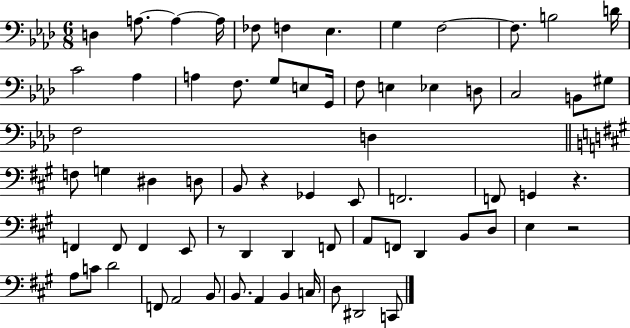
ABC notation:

X:1
T:
M:6/8
L:1/8
K:Ab clef=bass
=D,2 =A,3/2- =A,2- =A,/2 | _F, =F,2 E,3 | G,2 F,4- | F,3/2 =B,4 =D/2 |
C4 A,2 | =A,2 F,3/2 G, =E, G,,/2 | F, =E,2 _E,2 =D, | C,4 =B,, ^G, |
F,4 =D,2 ||
K:A clef=bass
=F, =G,2 ^D,2 =D, | B,, z2 _G,,2 E,, | =F,,6 | =F,, =G,,2 z3 |
=F,,2 =F,, =F,,2 E,, | z D,,2 D,,2 =F,, | A,, =F,, D,,2 B,, D, | E,2 z4 |
A, =C D4 | =F,, A,,4 B,, | B,,3/2 A,,2 B,,2 =C,/2 | D, ^D,,4 =C,, |]